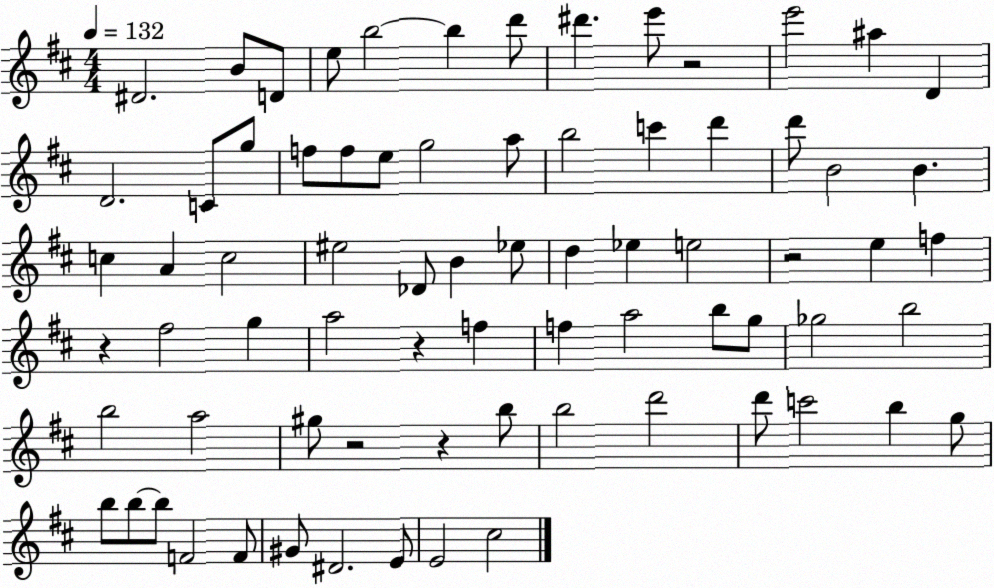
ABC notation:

X:1
T:
M:4/4
L:1/8
Q:1/4=132
K:D
^D6 B =D | e b4- b2 d' | ^d'3 e' z4 | e'4 ^a2 D2 |
D6 =C g | =f =f e g4 a | b4 =c'2 d'2 | d' B4 B3 |
=c2 A2 =c4 | ^e4 _D B2 _e | d2 _e2 =e4 | z4 e2 =f2 |
z2 f4 g2 | a4 z2 =f2 | =f2 a4 b g | _g4 b4 |
b4 a4 | ^g z4 z2 b | b4 d'4 | d' =c'4 b2 g |
b b- b =F4 =F | ^G ^D6 E | E4 c4 |]